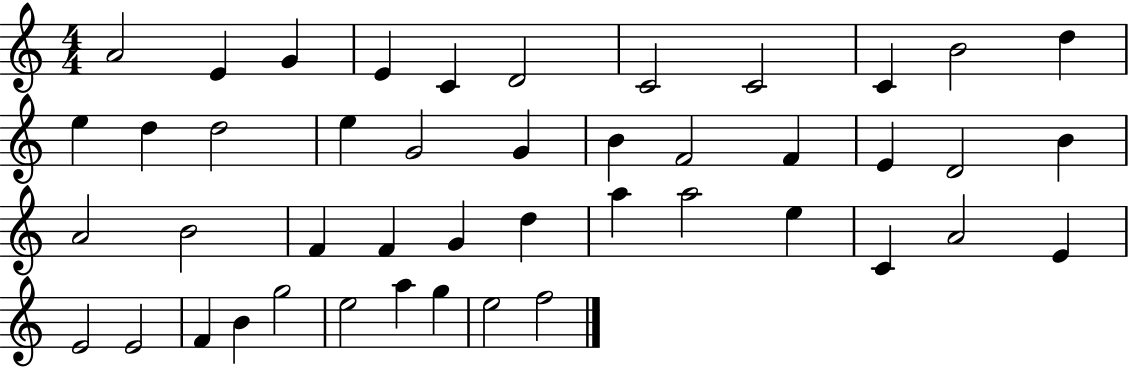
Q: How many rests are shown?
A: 0